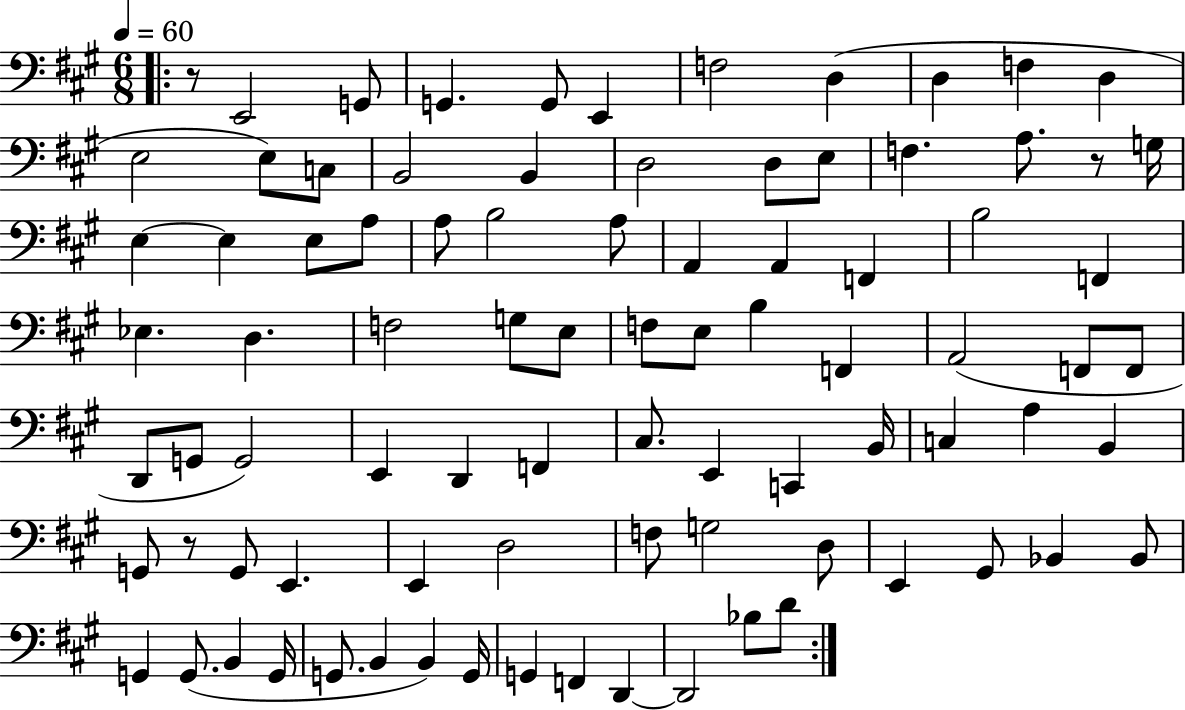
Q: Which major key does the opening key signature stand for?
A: A major